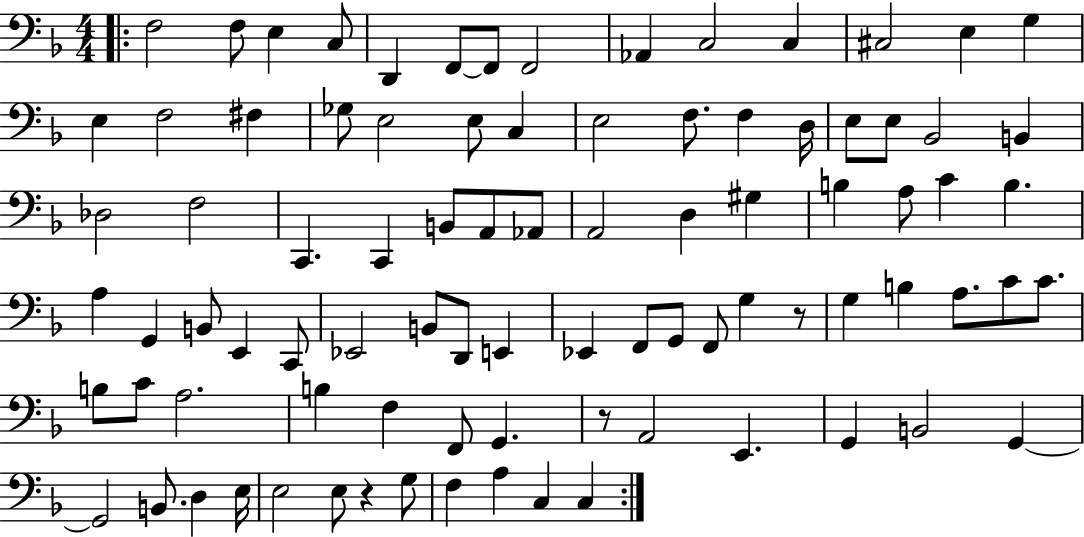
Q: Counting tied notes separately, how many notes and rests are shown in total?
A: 88